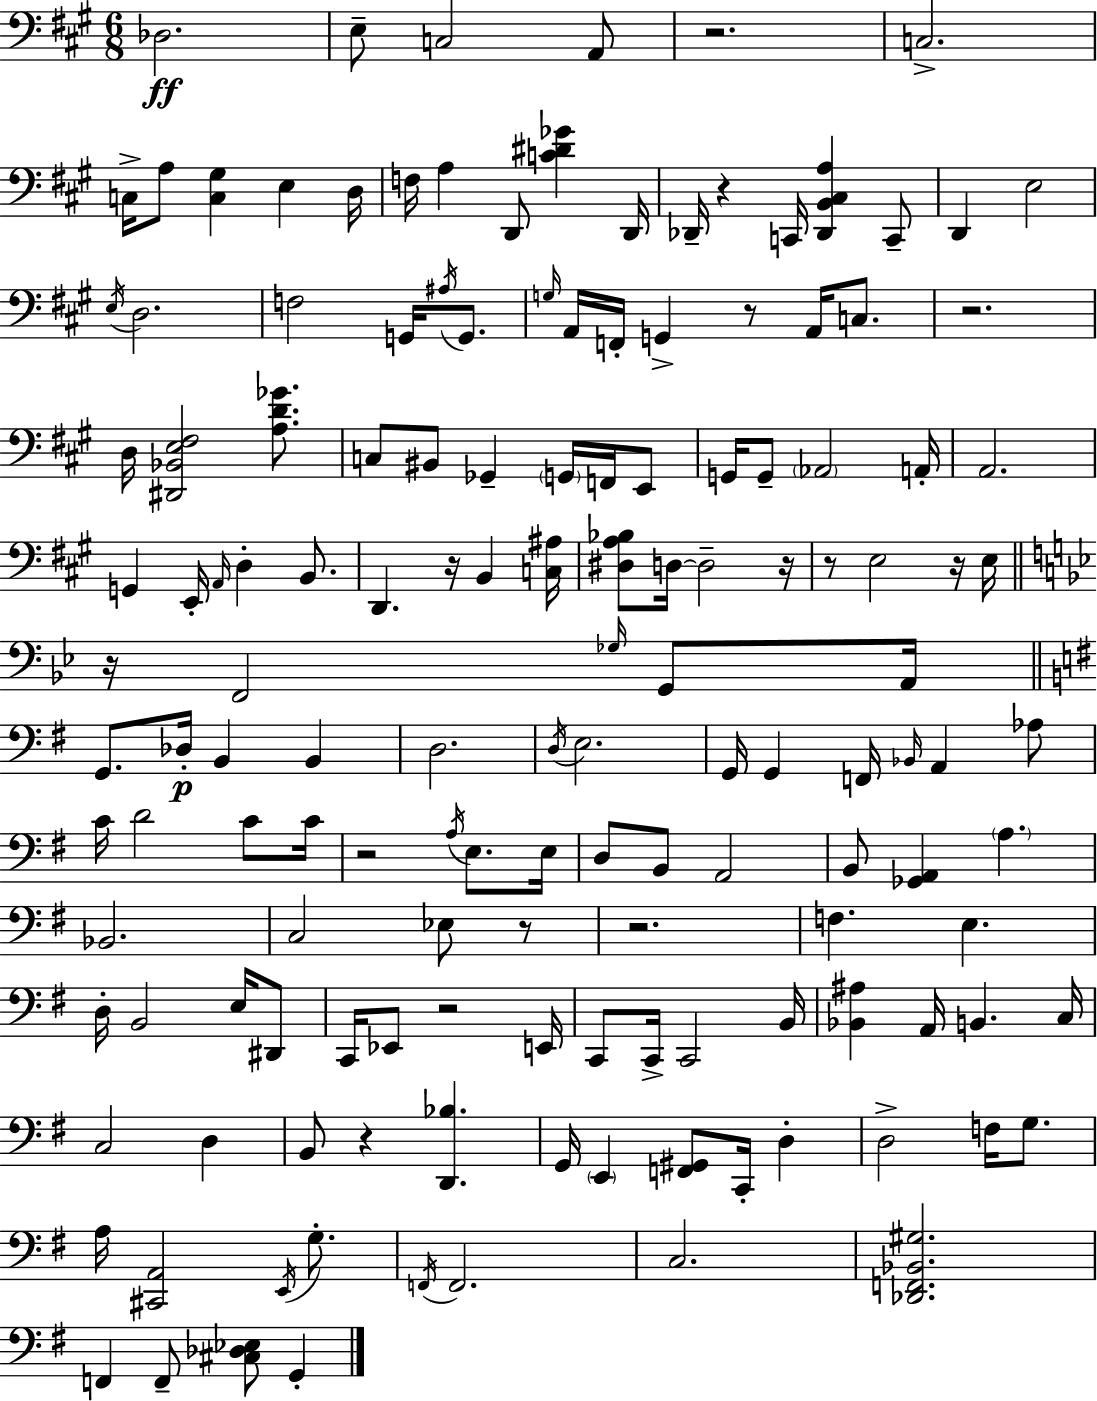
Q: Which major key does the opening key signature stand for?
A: A major